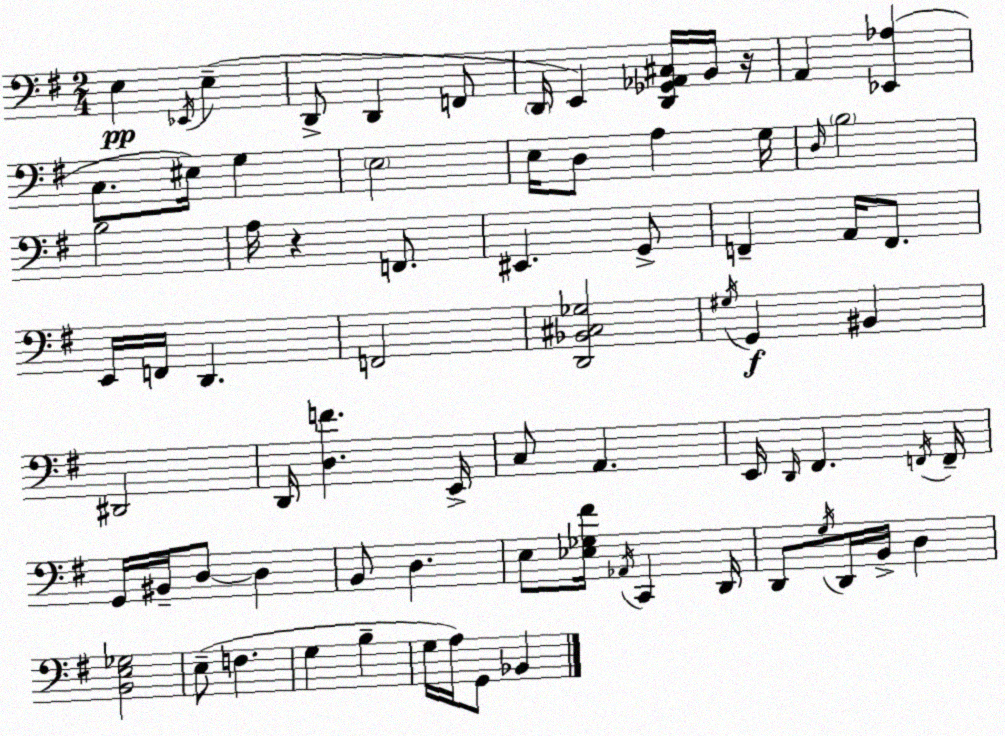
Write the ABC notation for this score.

X:1
T:
M:2/4
L:1/8
K:Em clef=bass
!pp!E,2 {/_E,,/2} (!tenuto!=E,2 | !accent!D,, D,,2 =F,, | D,,/2 E,,2) [D,,_G,,_A,,^C,]/2 B,,/2 z/2 | A,,2 ([_E,,_A,]2 |
C,3/2 ^E,/2) G,2 | E,4 | E,/2 D, A,2 G,/2 | {D,/2} B,4 |
B,4 | A,/2 z2 =F,,3/2 | ^E,,3 !accent!G,, | !tenuto!=F,,2 A,,/2 =F,,3/2 |
E,,/2 =F,,/2 D,,3 | =F,,4 | [D,,_B,,^C,_G,]4 | {/^G,/2} !f!=G,,2 ^B,,2 |
^D,,4 | D,,/2 [D,=F]3 !accent!E,,/2 | C, A,,3 | E,,/2 {D,,/2} F,,3 {/=F,,/2} !tenuto!=F,,/2 |
G,,/2 !tenuto!^B,,/2 D,- D,2 | B,, D,3 | E, [_E,_G,F]/2 {/_A,,/2} C,,2 D,,/2 | D,, {/G,/2} D,,/2 !accent!B,,/2 D,2 |
[B,,E,_G,]4 | (!tenuto!E, =F,3 | G,2 !tenuto!B,2 | G,/2 A,/2) G,, _B,,2 |]